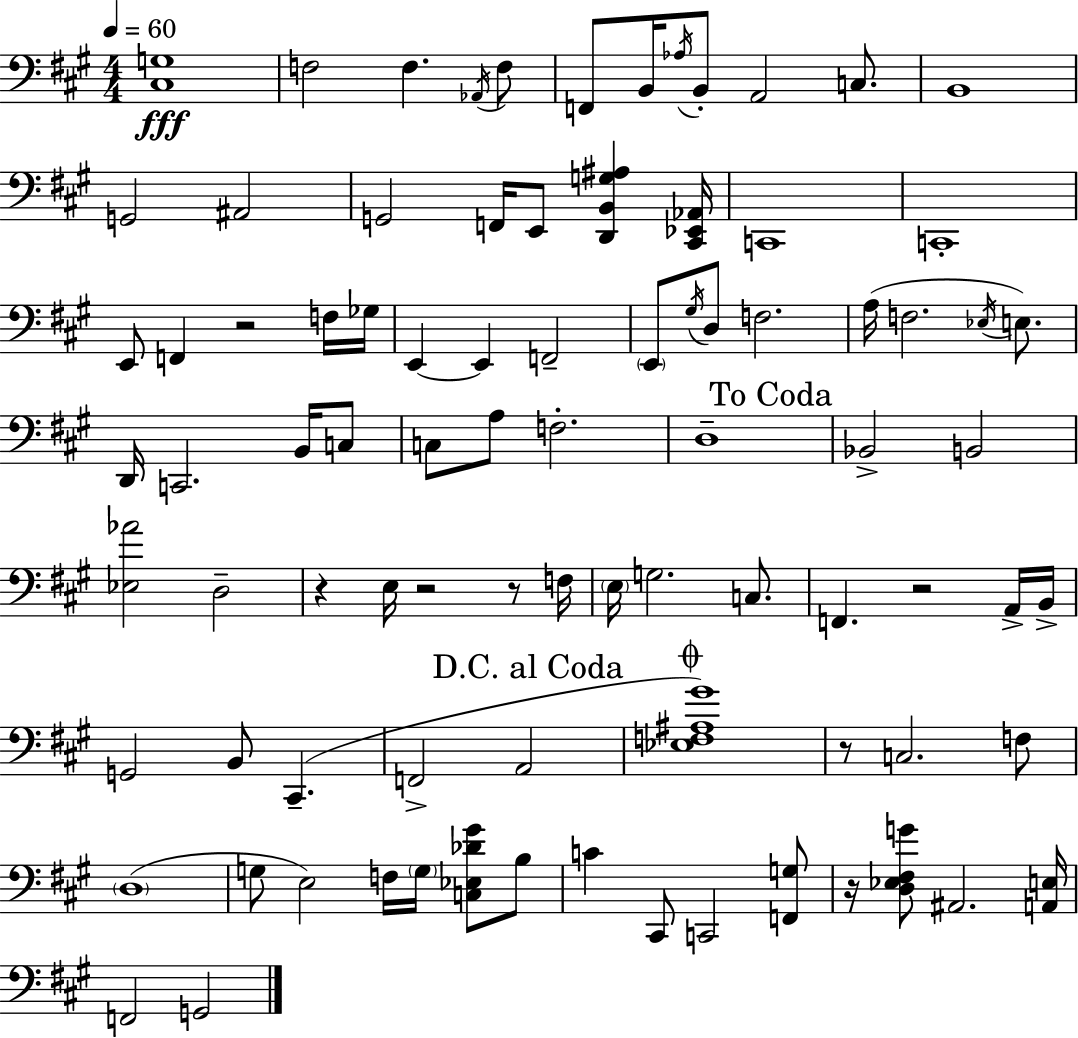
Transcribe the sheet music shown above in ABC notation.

X:1
T:
M:4/4
L:1/8
Q:1/4=60
K:A clef=bass
!fff![C,=G,]8 | =F,4 =F,3 {/_A,,/2} =F, | =F,, B,,/2 {/_A,/2} .B,, =A,,4 =C,3/2 | B,,8 |
=G,,4 ^A,,4 | =G,,4 =F,,/2 E,, [D,,B,,=G,^A,]2 [C,,_E,,_A,,]/2 | =C,,8 | .=C,,8 |
E,, =F,,2 z4 =F,/2 _G,/2 | E,,2- E,,2 !tenuto!=F,,4 | E,, {/G,/2} D, =F,6 | (A,/2 =F,6 {/_E,/2} =E,3/2) |
D,,/2 =C,,6 B,,/2 =C, | =C, A, .=F,6 | !tenuto!D,8 "^To Coda"| !accent!_B,,4 =B,,4 |
[_E,_A]4 !tenuto!D,4 | z2 E,/2 z4 z =F,/2 | E,/2 =G,6 =C,3/2 | =F,,3 z4 !accent!A,,/2 !accent!B,,/2 |
=G,,4 B,, (!tenuto!C,,3 | !accent!=F,,4 A,,4 "^D.C. al Coda"| !coda![_E,=F,^A,G]8) | z =C,6 =F, |
(D,8 | =G, E,4) =F,/2 =G,/2 [=C,_E,_D^G] B, | =C2 ^C,, =C,,4 [=F,,=G,] | z/2 [D,_E,F,=G] ^A,,6 [=A,,=E,]/2 |
=F,,4 =G,,4 |]